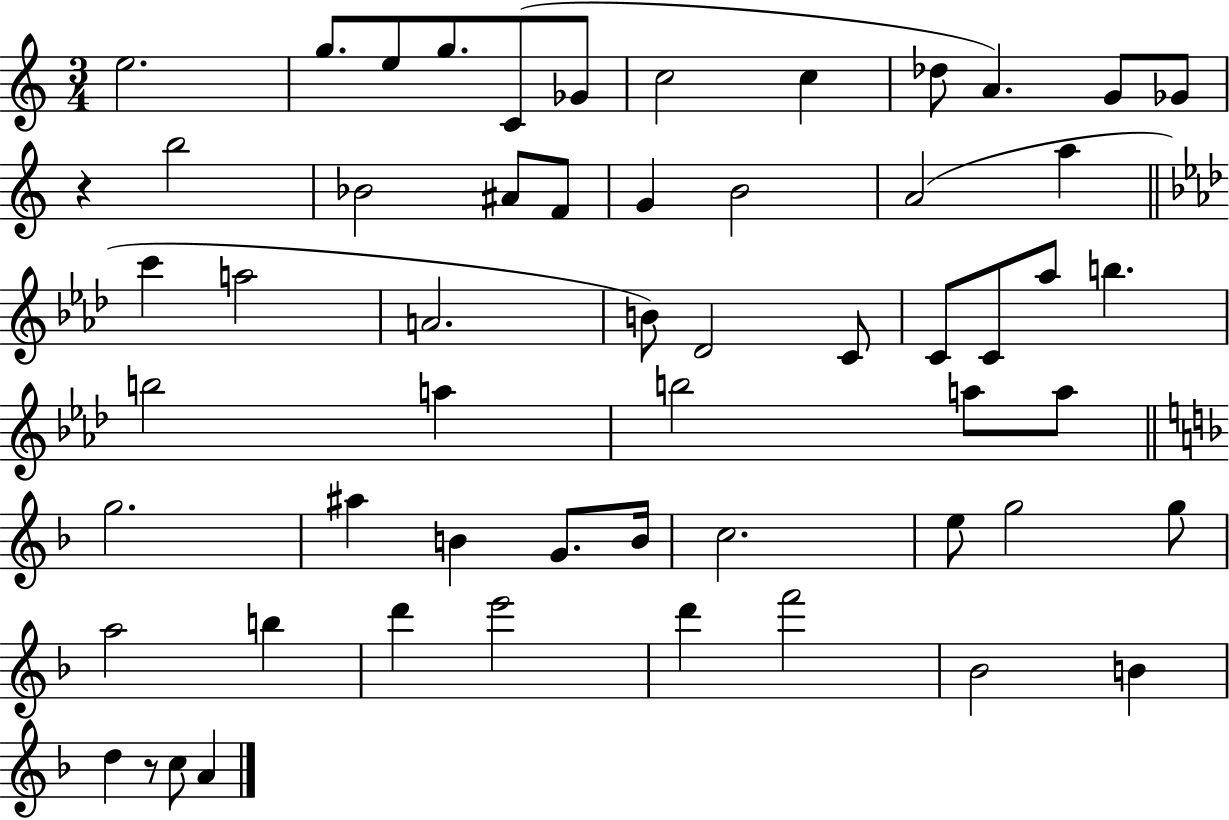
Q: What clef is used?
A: treble